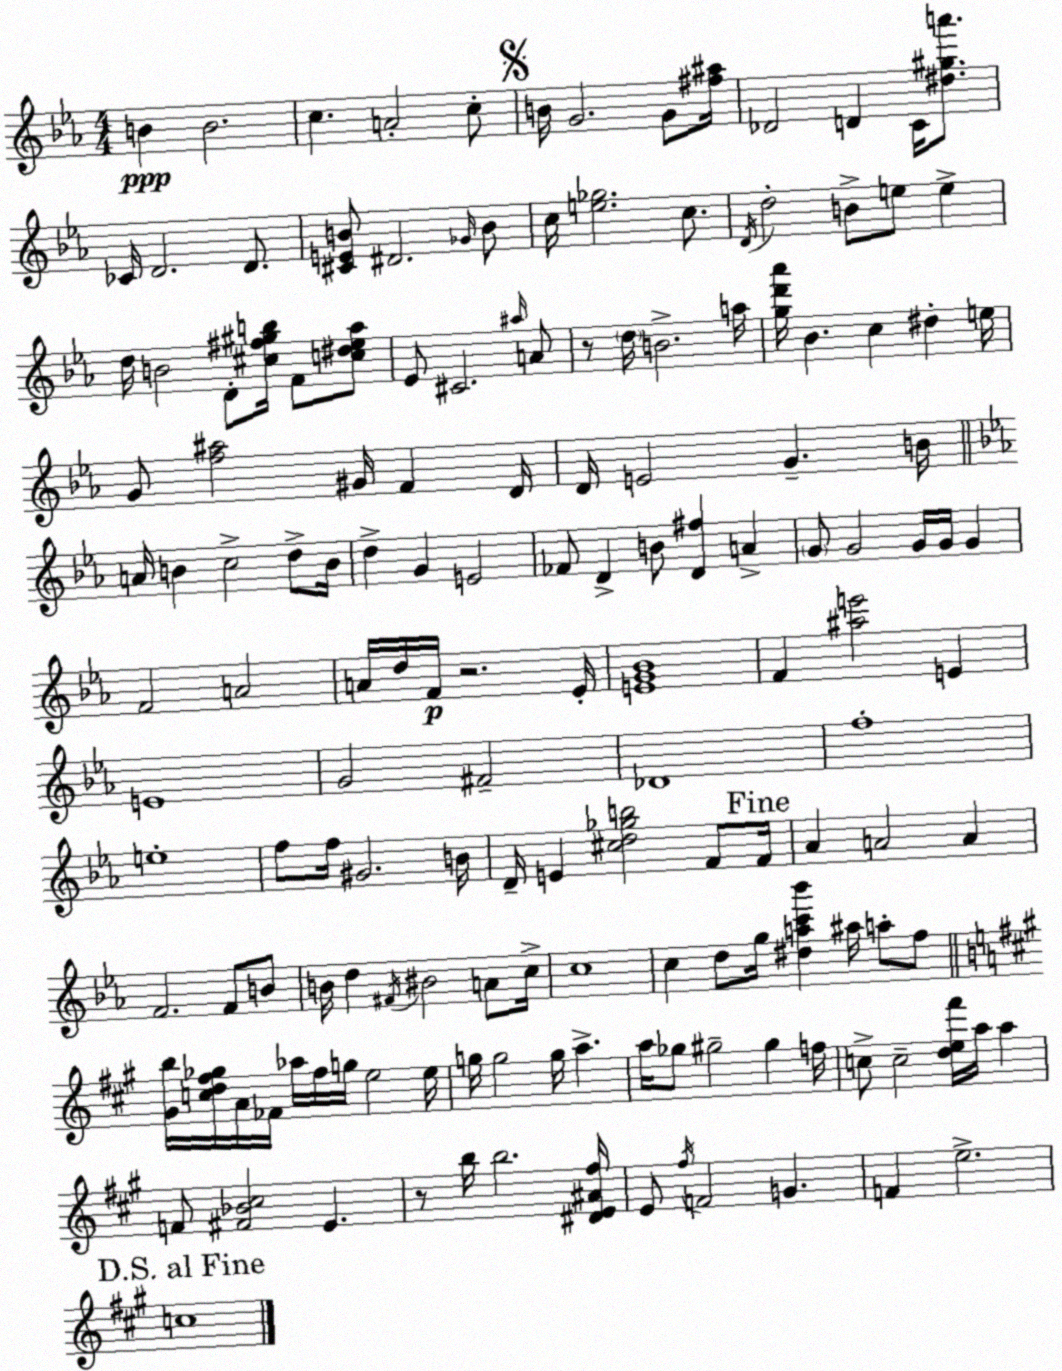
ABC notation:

X:1
T:
M:4/4
L:1/8
K:Eb
!ppp!=B2 =B6 | c3 .=A4 .c !segno!| =B/2 G6 G [^f^a]/2 | _D4 =D2 C/2 [^d^g=a']3/2 |
_C/2 D6 D3/2 | [^C=E=B] ^D6 {_G/2} =B | c/2 [=e_g]6 c3/2 | {/D/2} .d4 !accent!=B =e !accent!=e2 |
d/2 =B4 .D [^c^f^g=b]/2 =F [=c^dea] | E ^C6 {^a/2} =A | z d/2 !accent!=B6 =a/2 | [gd'a']/2 B3 c2 .^d2 =e/2 |
G [f^a]4 ^G/2 F2 D/2 | D/2 =E4 !tenuto!G3 =B/2 ||
K:Eb
=A/2 =B2 !accent!c4 !accent!d =B/2 | !accent!d2 G2 =E4 | _F !accent!D2 =B [D^f]2 !accent!=A2 | G G4 G/2 G/2 G2 |
F4 =A4 | =A/2 d/2 !p!F/2 z6 .E/2 | [=EGB]8 | F2 [^a=e']4 =E2 |
=E8 | G4 !tenuto!^F4 | _D8 | .f8 |
.=e8 | f f/2 ^G6 =B/2 | !tenuto!D/2 =E2 [^cd_g=b]4 F F/2 "^Fine"| A2 =A4 =A2 |
F6 F =B | =B/2 d2 {/^F/2} ^B4 =A !accent!c/2 | c8 | c2 d g/2 [^d=ac'b']2 ^a/2 .=a f ||
K:A
[Gb]/2 [=cdf_g]/2 A/2 _F/2 _a/2 ^f/2 =g/2 e4 e/2 | =g/2 =g4 =g/2 !accent!a3 | a/2 _g !tenuto!^g4 ^g2 =f/2 | !accent!=c !tenuto!=c4 [def']/2 a/2 a2 |
=F [^F_Bc]4 E3 | z b/2 b6 [^DE^Af]/2 | E {/f/2} =F4 =G3 | =F2 !accent!e6 |
=c8 "^D.S. al Fine"|]